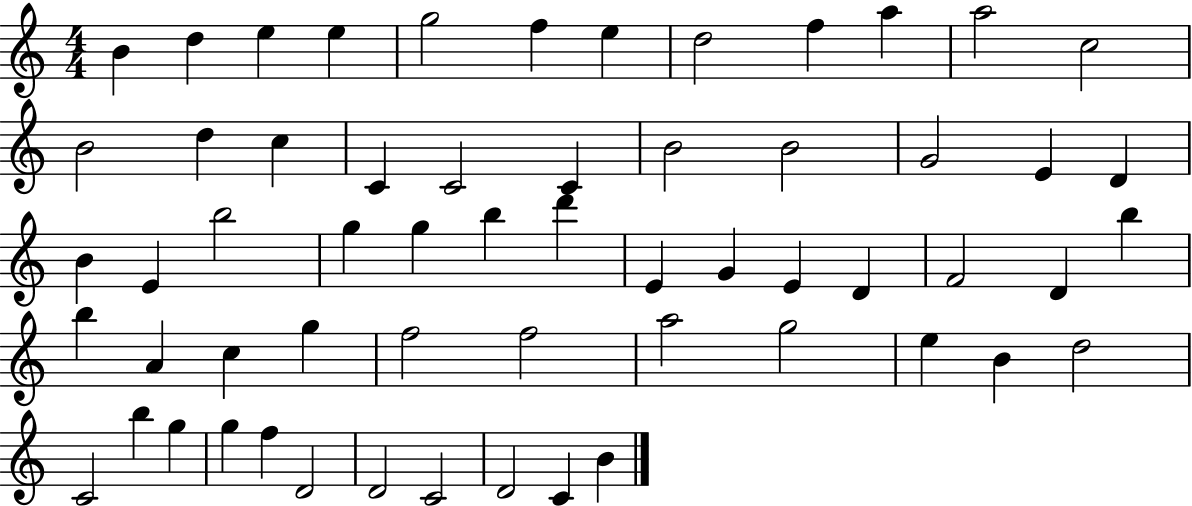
B4/q D5/q E5/q E5/q G5/h F5/q E5/q D5/h F5/q A5/q A5/h C5/h B4/h D5/q C5/q C4/q C4/h C4/q B4/h B4/h G4/h E4/q D4/q B4/q E4/q B5/h G5/q G5/q B5/q D6/q E4/q G4/q E4/q D4/q F4/h D4/q B5/q B5/q A4/q C5/q G5/q F5/h F5/h A5/h G5/h E5/q B4/q D5/h C4/h B5/q G5/q G5/q F5/q D4/h D4/h C4/h D4/h C4/q B4/q